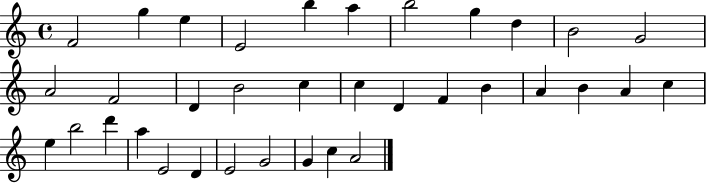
{
  \clef treble
  \time 4/4
  \defaultTimeSignature
  \key c \major
  f'2 g''4 e''4 | e'2 b''4 a''4 | b''2 g''4 d''4 | b'2 g'2 | \break a'2 f'2 | d'4 b'2 c''4 | c''4 d'4 f'4 b'4 | a'4 b'4 a'4 c''4 | \break e''4 b''2 d'''4 | a''4 e'2 d'4 | e'2 g'2 | g'4 c''4 a'2 | \break \bar "|."
}